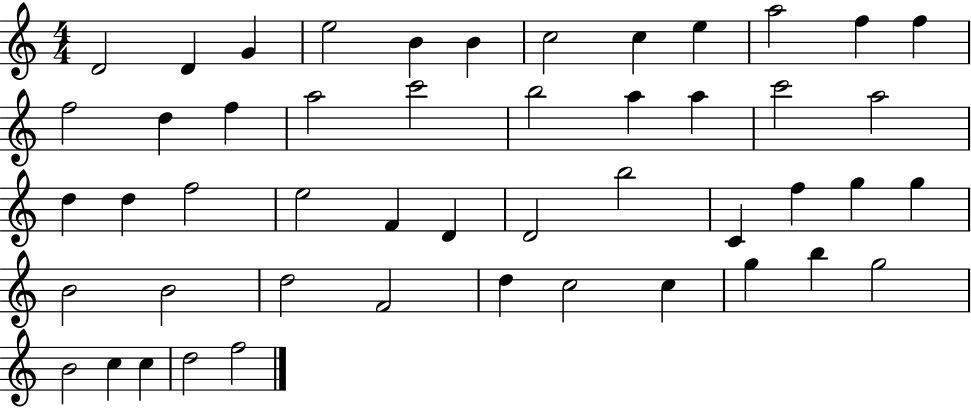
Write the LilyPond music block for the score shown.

{
  \clef treble
  \numericTimeSignature
  \time 4/4
  \key c \major
  d'2 d'4 g'4 | e''2 b'4 b'4 | c''2 c''4 e''4 | a''2 f''4 f''4 | \break f''2 d''4 f''4 | a''2 c'''2 | b''2 a''4 a''4 | c'''2 a''2 | \break d''4 d''4 f''2 | e''2 f'4 d'4 | d'2 b''2 | c'4 f''4 g''4 g''4 | \break b'2 b'2 | d''2 f'2 | d''4 c''2 c''4 | g''4 b''4 g''2 | \break b'2 c''4 c''4 | d''2 f''2 | \bar "|."
}